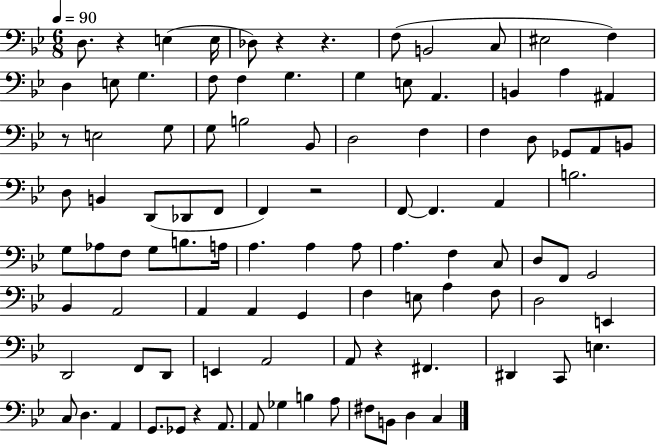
X:1
T:
M:6/8
L:1/8
Q:1/4=90
K:Bb clef=bass
D,3/2 z2 (=E,2 =E,/2 | _D,) z2 z3 | (F, =B,,4 C, | ^E,4 F,2) |
D,2 =E, G,3 | F, F,2 G,3 | G,2 =E, A,,3 | =B,,2 A,2 ^A,,2 |
z =E,4 G, | G, =B,4 _B,, | D,4 F,2 | F,2 D, _G,, A,, =B,, |
D, =B,,2 (D,, _D,, F,, | F,,2) z4 | F,,- F,,3 A,,2 | =B,6 |
G, _A, F, G, =B,3/2 =A,/2 | A,3 A,2 A, | A,3 F,2 C, | D, F,, G,,4 |
B,,2 A,,4 | A,,2 A,,2 G,,2 | F,2 =E, A,2 F, | D,4 =E,,2 |
D,,4 F,, D,, | =E,,2 A,,4 | A,, z2 ^F,,3 | ^D,,2 C,, =E,3 |
C, D,3 A,,2 | G,,3/2 _G,, z2 A,,3/2 | A,, _G,2 =B,2 A, | ^F, =B,, D,2 C,2 |]